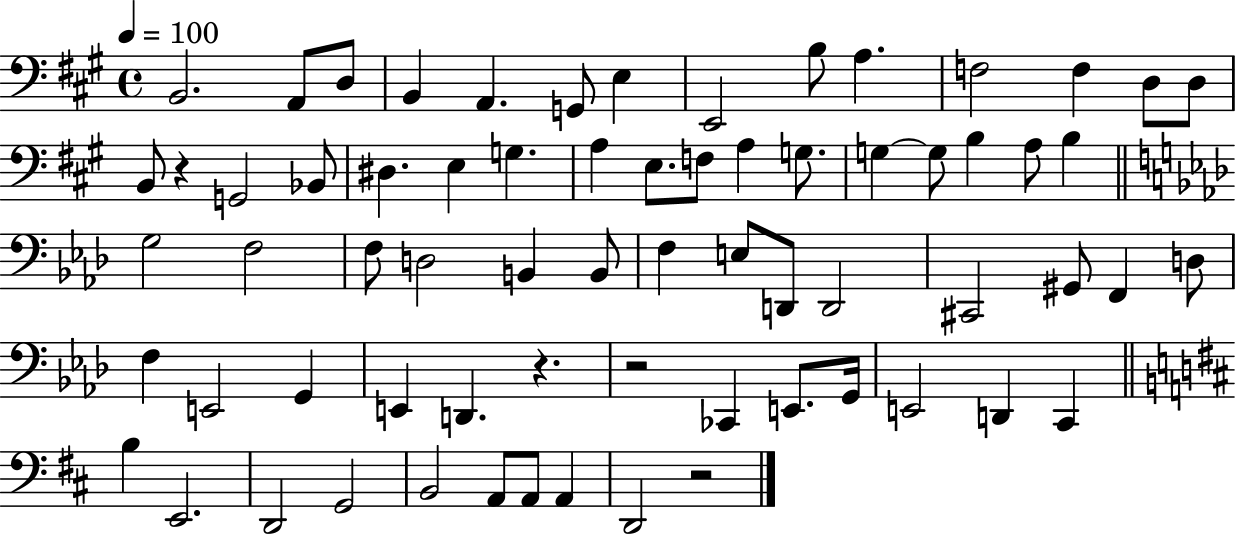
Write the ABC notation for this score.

X:1
T:
M:C
L:1/8
Q:1/4=100
K:A clef=bass
B,,6 A,, D, | B,,2 A,,3 =G,, E,2 | E,,4 B, A,3 | =F,4 =F,2 D, D, |
B,, z2 =G,,4 _B,, | ^D,3 E,2 =G,3 | A,2 E,3/2 =F, A,2 =G,3/2 | =G,2- =G, B,2 A, B,2 ||
K:Ab clef=bass
G,4 F,4 | F, =D,4 =B,,2 =B,, | F,2 =E, =D,, =D,,4 | ^C,,4 ^G,, F,,2 =D, |
F,2 =E,,4 G,,2 | =E,,2 =D,,3 z3 | z4 _C,,2 =E,,3/2 G,,/2 | =E,,4 =D,,2 C,,2 ||
K:D clef=bass
B,2 E,,6 | D,,4 G,,4 | B,,4 A,, A,, A,,2 | D,,4 z4 |]